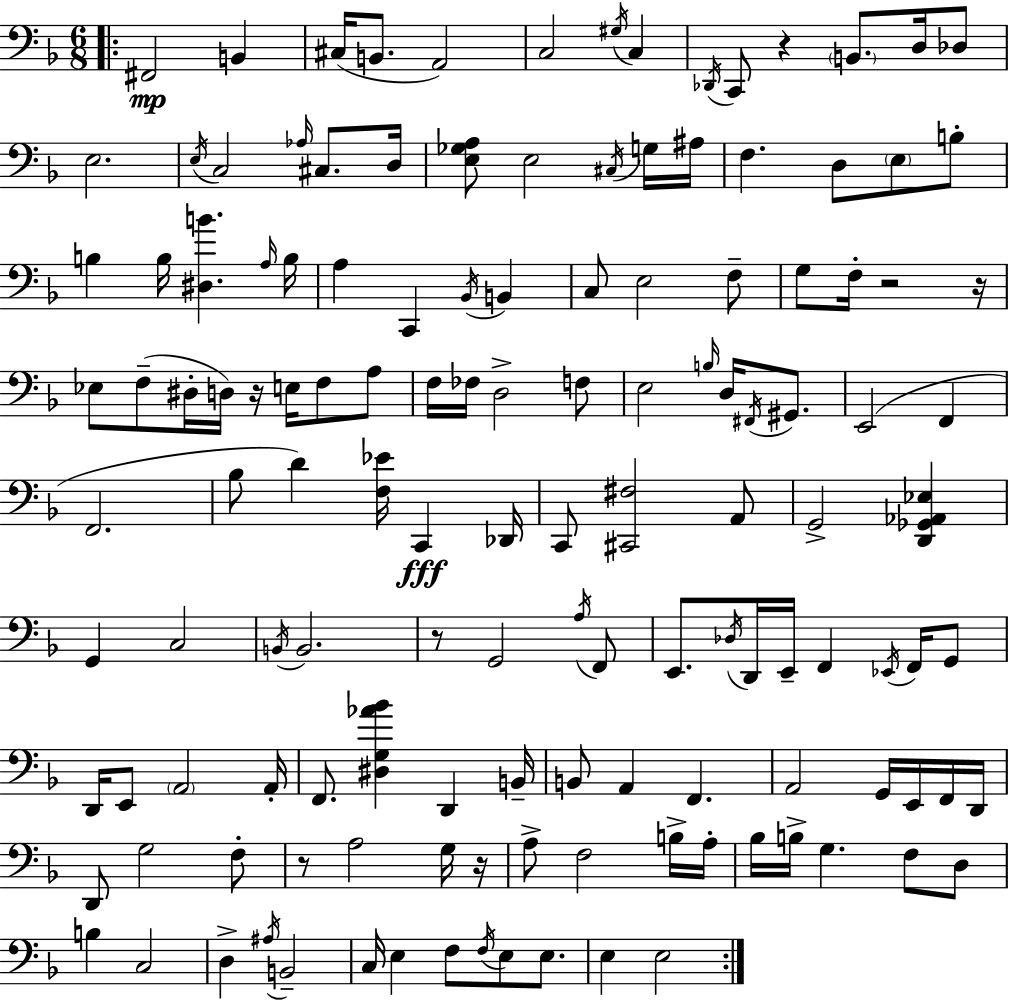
X:1
T:
M:6/8
L:1/8
K:Dm clef=bass
|: !mp!^F,,4 =B,,2 | (^C,/2 =B,,3/2 A,,4) | C,4 {/^G,/2} C,2 | {/_D,,/2} C,, z2 =B,,3/2 =D,/2 _D, |
E,6 | {/E,/2} C,4 {_A,/2} ^C,3/2 D,/2 | [E,_G,A,] E,4 {/^C,/2} =G,/2 ^A,/2 | F,3 D, E, .=B, |
=B,2 =B,/2 [^D,=B]3 {A,/2} =B,/2 | A,2 C,,2 {/B,,/2} =B,,2 | C, E,4 !tenuto!F, | G, .F,/2 z4 z/2 |
_E, (!tenuto!F, .^D,/2 =D,/2) z/2 =E,/2 F, A, | F,/2 _F,/2 !accent!D,4 =F, | E,4 {=B,/2} D,/2 {/^F,,/2} ^G,,3/2 | (E,,4 F,,2 |
F,,6 | B, D2) [F,_E]/2 !fff!C,,2 _D,,/2 | C,, [^C,,^F,]4 A,, | !accent!G,,4 [D,,_G,,_A,,_E,]2 |
G,,2 C,4 | {/=B,,/2} =B,,6 | z G,,4 {/A,/2} F,, | E,,3/2 {/_D,/2} =D,,/2 !tenuto!E,,/2 F,,2 {/_E,,/2} F,,/2 G,, |
D,,/2 E,, A,,4 .A,,/2 | F,,3/2 [^D,G,_AB]2 =D,,2 !tenuto!=B,,/2 | =B,, A,,2 F,,3 | A,,4 G,,/2 E,,/2 F,,/2 D,,/2 |
D,, G,4 .F, | z A,4 G,/2 z/2 | !accent!A, F,4 !accent!=B,/2 .A,/2 | B,/2 !accent!=B,/2 G,3 F, D, |
=B,2 C,4 | !accent!D,2 {/^A,/2} !tenuto!=B,,4 | C,/2 E,2 F, {/F,/2} E, E,3/2 | E,2 E,4 :|